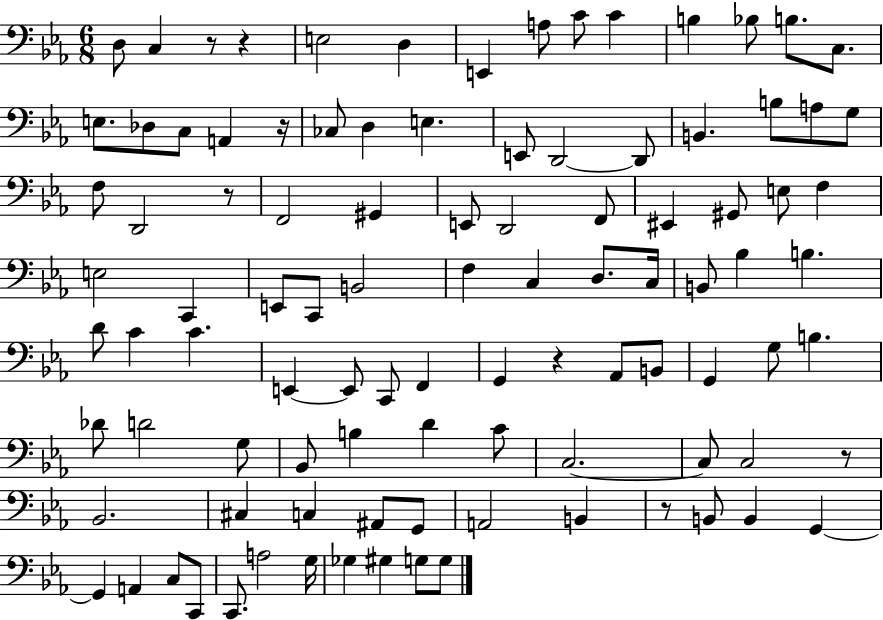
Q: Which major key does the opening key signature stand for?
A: Eb major